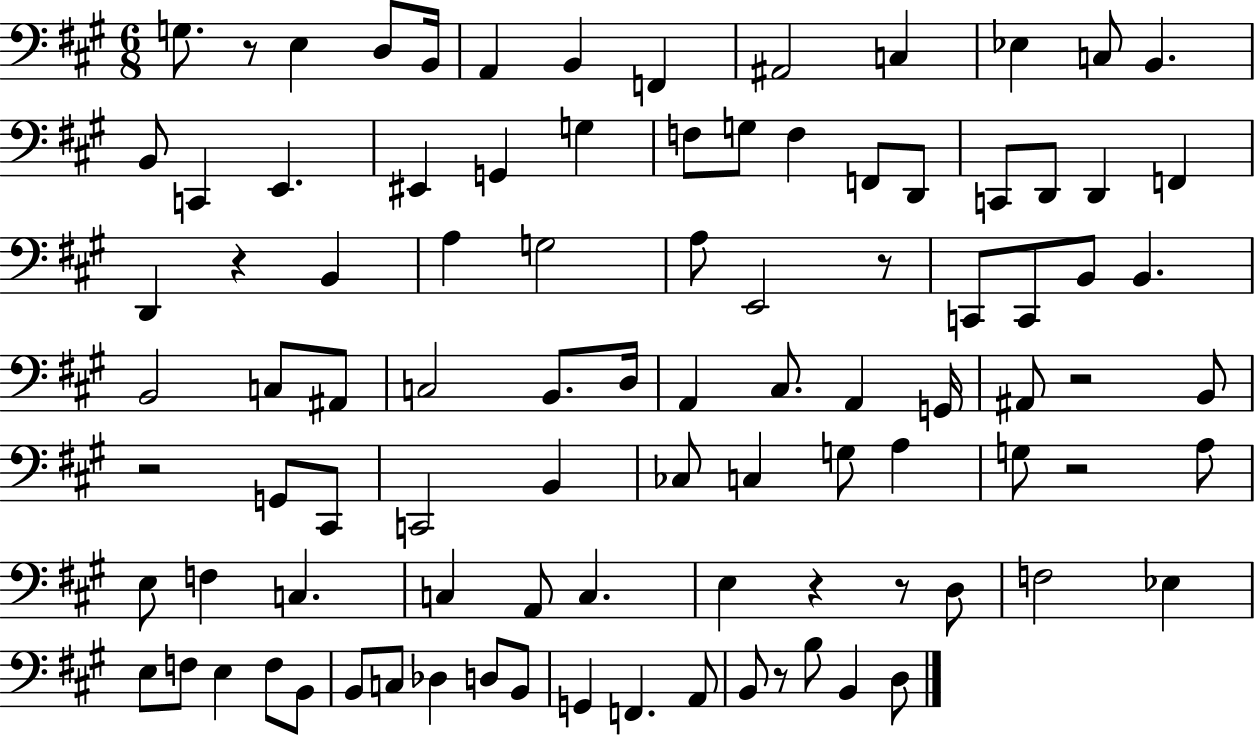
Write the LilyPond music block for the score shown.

{
  \clef bass
  \numericTimeSignature
  \time 6/8
  \key a \major
  g8. r8 e4 d8 b,16 | a,4 b,4 f,4 | ais,2 c4 | ees4 c8 b,4. | \break b,8 c,4 e,4. | eis,4 g,4 g4 | f8 g8 f4 f,8 d,8 | c,8 d,8 d,4 f,4 | \break d,4 r4 b,4 | a4 g2 | a8 e,2 r8 | c,8 c,8 b,8 b,4. | \break b,2 c8 ais,8 | c2 b,8. d16 | a,4 cis8. a,4 g,16 | ais,8 r2 b,8 | \break r2 g,8 cis,8 | c,2 b,4 | ces8 c4 g8 a4 | g8 r2 a8 | \break e8 f4 c4. | c4 a,8 c4. | e4 r4 r8 d8 | f2 ees4 | \break e8 f8 e4 f8 b,8 | b,8 c8 des4 d8 b,8 | g,4 f,4. a,8 | b,8 r8 b8 b,4 d8 | \break \bar "|."
}